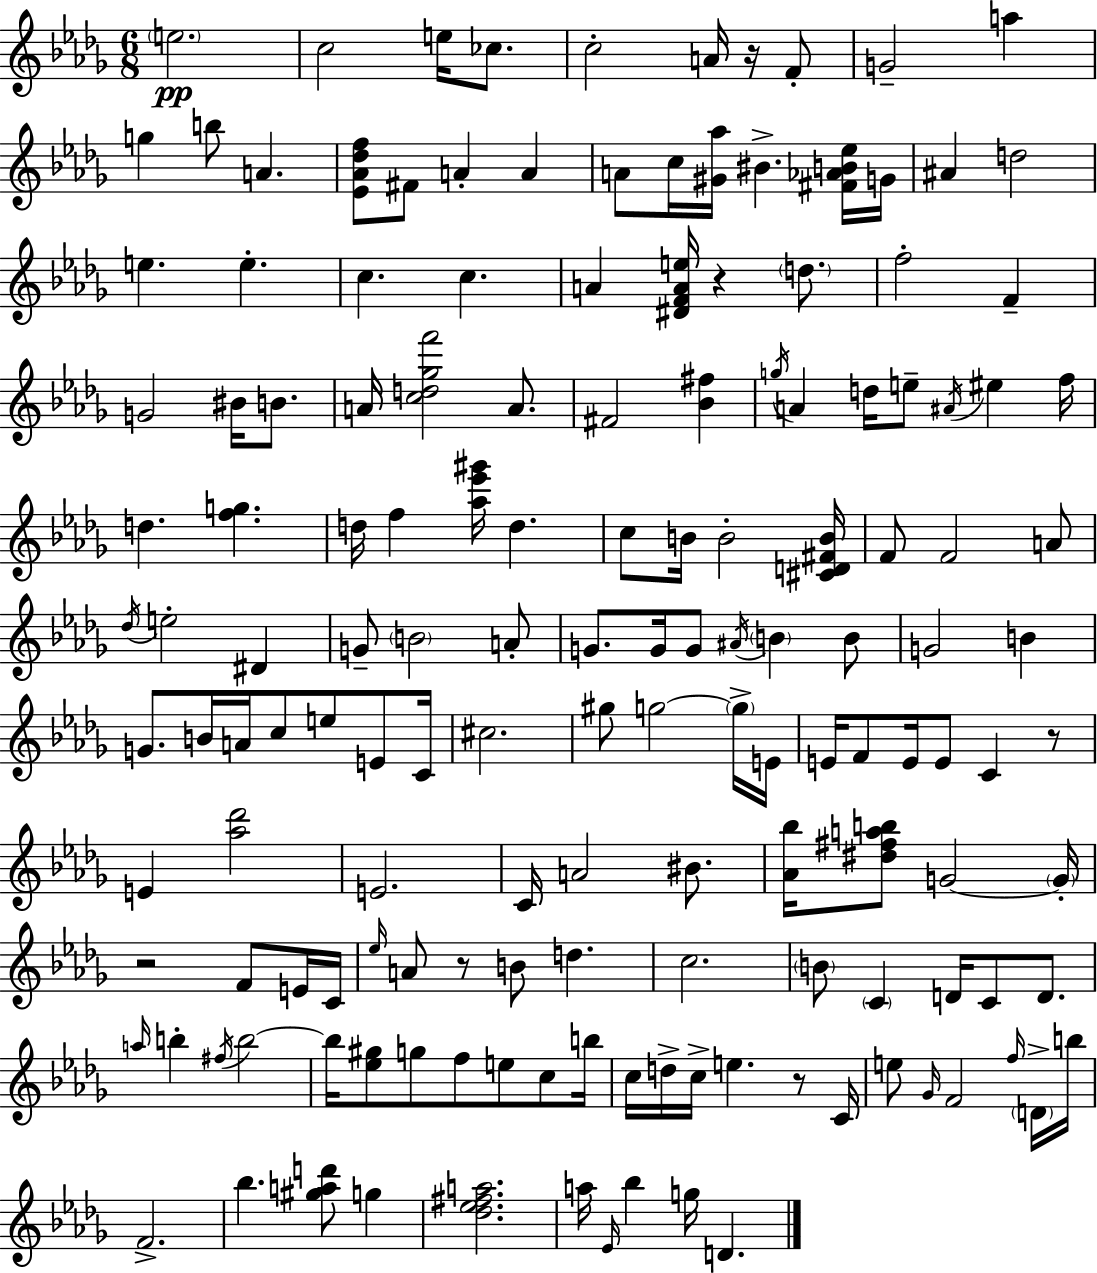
X:1
T:
M:6/8
L:1/8
K:Bbm
!pp!=e6 | c4 =e/2 _c3/2 | .c4 =A/2 z/2 .F | !tenuto!=G4 =a2 |
=g2 =b =A3 | [EAdf] ^F .=A2 =A2 | =A c/2 [^G_a]/2 !accent!^B3 [^F_A=Be]/2 =G/2 | ^A2 =d4 |
=e3 .=e3 | c3 c3 | =A2 [^DF=A=e]/2 z2 =d3/2 | .f4 !tenuto!F2 |
=G4 ^B/2 =B3/2 | =A/2 [c=dgf']4 =A3/2 | ^F4 [B^f]2 | {/=g/2} =A2 =d/2 !tenuto!=e {/^A/2} ^e2 f/2 |
=d3 [f=g]3 | =d/2 f2 [ae'^g']/2 =d3 | c =B/2 .=B4 [^C=D^F=B]/2 | F F4 =A |
{/d/2} .=e4 ^D2 | !tenuto!=G =B4 .=A | =G3/2 =G/2 =G {/^A/2} =B2 =B | =G4 =B2 |
=G3/2 =B/2 =A/2 c =e =E C/2 | ^c6 | ^g =g4- !accent!=g/2 =E/2 | =E/2 F =E/2 =E C2 z |
=E2 [ad']4 | =E6 | C/2 =A4 ^B3/2 | [Ab]/2 [^d^f=a=b] =G4- .=G/2 |
z4 F =E/2 C/2 | {e/2} =A z =B =d3 | c6 | =B C2 =D/2 C =D3/2 |
{=a/2} .=b2 {/^f/2} =b4- | =b/2 [e^g] =g f =e c =b/2 | c/2 !accent!=d/2 !accent!c/2 =e3 z C/2 | =e {G/2} F4 {f/2} !accent!=D/2 =b/2 |
!accent!F6 | b3 [^g=a=d'] =g2 | [de^f=a]6 | =a/2 {E/2} b2 =g/2 =D3 |]